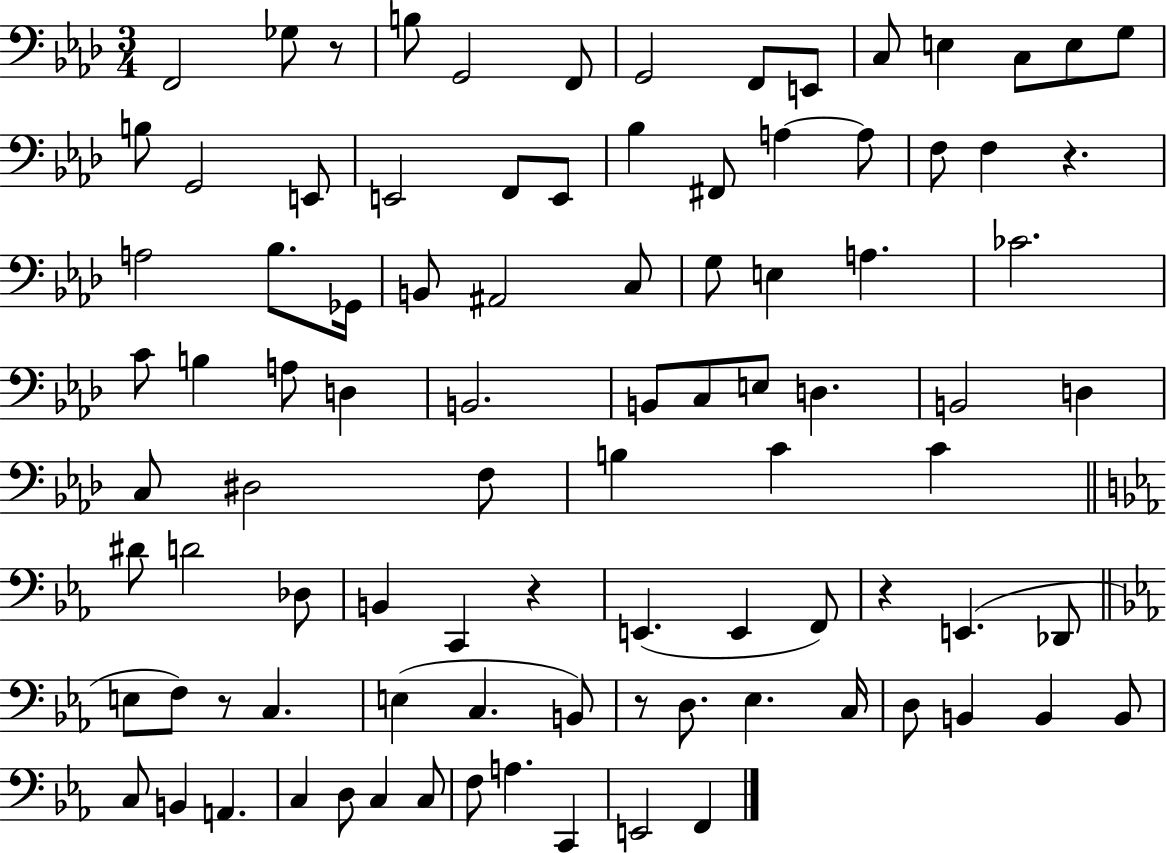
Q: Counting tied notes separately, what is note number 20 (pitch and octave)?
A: Bb3